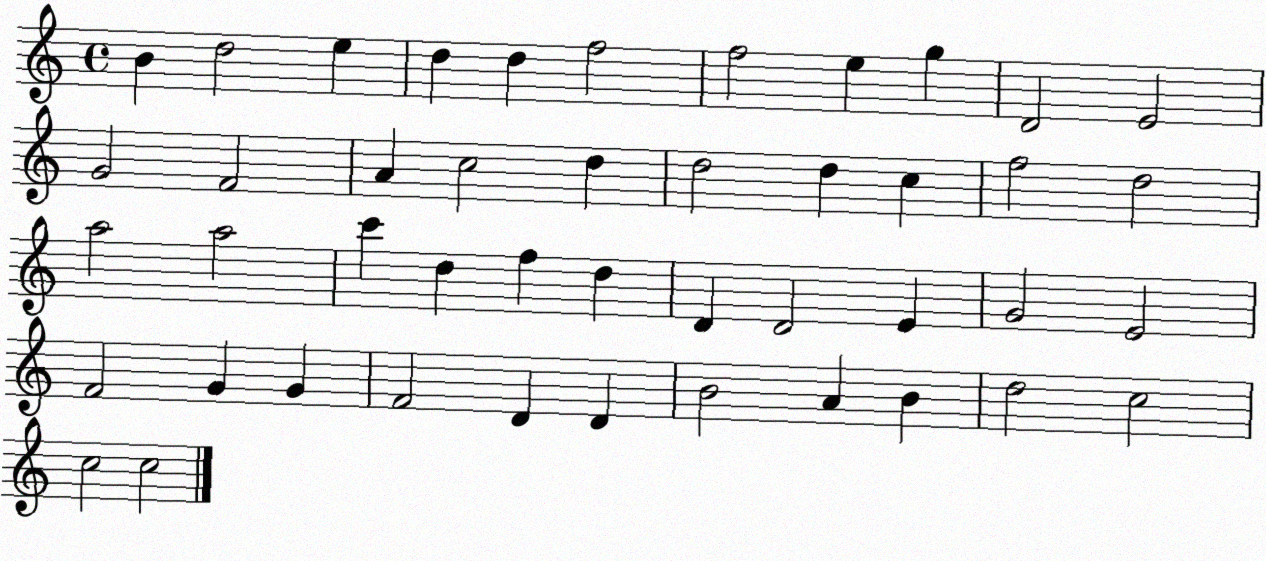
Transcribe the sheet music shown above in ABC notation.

X:1
T:
M:C
L:1/8
K:C
B2 d4 e2 | d2 d2 f4 | f4 e2 g2 | D4 E4 |
G4 F4 | A2 c4 d2 | d4 d2 c2 | f4 d4 |
a4 a4 | c'2 d2 f2 d2 | D2 D4 E2 | G4 E4 |
F4 G2 G2 | F4 D2 D2 | B4 A2 B2 | d4 c4 |
c4 c4 |]